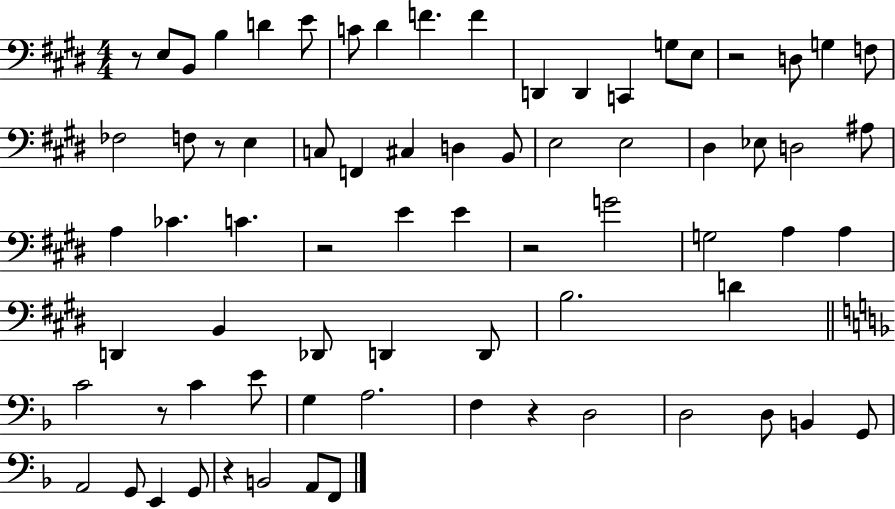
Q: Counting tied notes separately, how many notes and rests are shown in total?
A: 73